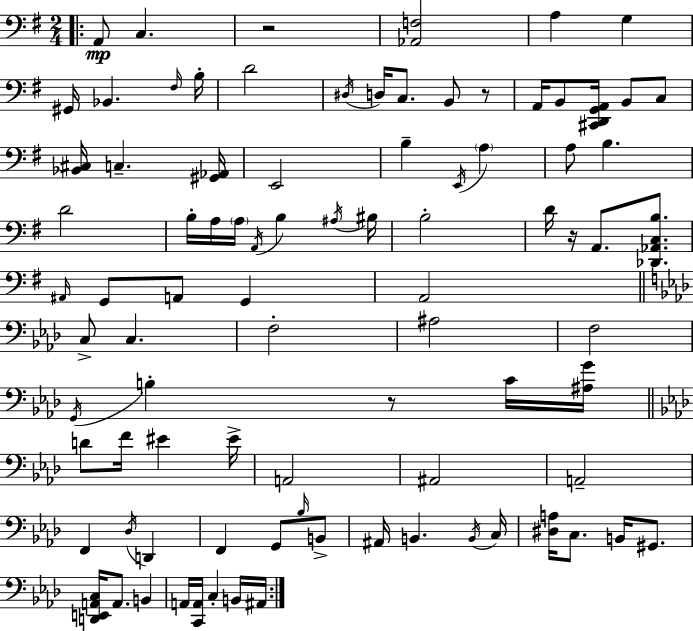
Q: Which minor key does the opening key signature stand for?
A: E minor